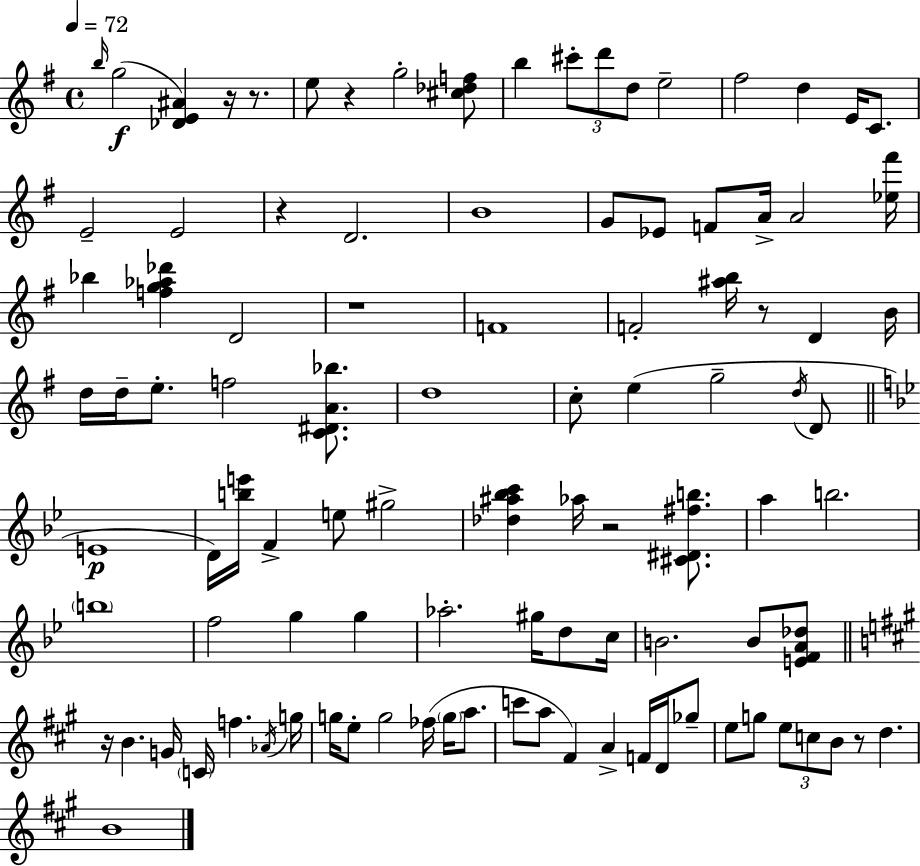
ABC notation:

X:1
T:
M:C
L:1/8
Q:1/4=72
K:G
{b/2} (!f!g4 [_DE^A]2) z/2 z3/2 | e z2 .g4 [^c_d=f] | b2 (3.^c' d' d !tenuto!e4 | f4 d2 E/2 C3/2 |
!tenuto!E4 E4 | z2 D6 | B8 | G _E =F !accent!A/2 A4 [_e^f']/2 |
_b2 [=fg_a_d']2 =D4 | z8 | =F8 | .=F4 [^ab]/2 z D2 B/2 |
d/2 !tenuto!d/2 .e3/2 =f4 [C^DA_b]3/2 | d8 | .c (e2 !tenuto!g4 {/d/2} D ||
K:Bb
!p!=E8 | D/2) [=b=e']/2 !accent!F2 =e !accent!^g4 | [_d^abc']2 _a/2 z4 [^C^D^f=b]3/2 | a2 =b6 |
=b8 | f4 g2 g2 | ._a6 ^g/2 d c/2 | =B6 =B [=EFA_d] ||
K:A
z/2 B3 =G/2 =C/2 =f3 {/_A/2} =g/2 | =g/2 .e =g4 (_f/2 =g/2 a3/2 | =c' a F2) !accent!A2 =F/2 D/2 !tenuto!_g | e =g (3e =c B z d3 |
B8 |]